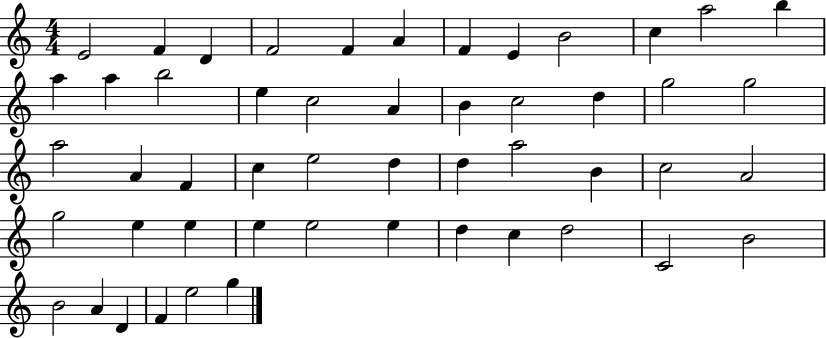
X:1
T:
M:4/4
L:1/8
K:C
E4 F2 D2 | F4 F2 A2 | F2 E2 B4 | c2 a4 b2 |
a2 a2 b4 | e2 c4 A2 | B2 c4 d2 | g4 g4 |
a4 A2 F2 | c2 e4 d2 | d2 a4 B2 | c4 A4 |
g4 e2 e2 | e2 e4 e2 | d2 c2 d4 | C4 B4 |
B4 A2 D2 | F2 e4 g2 |]